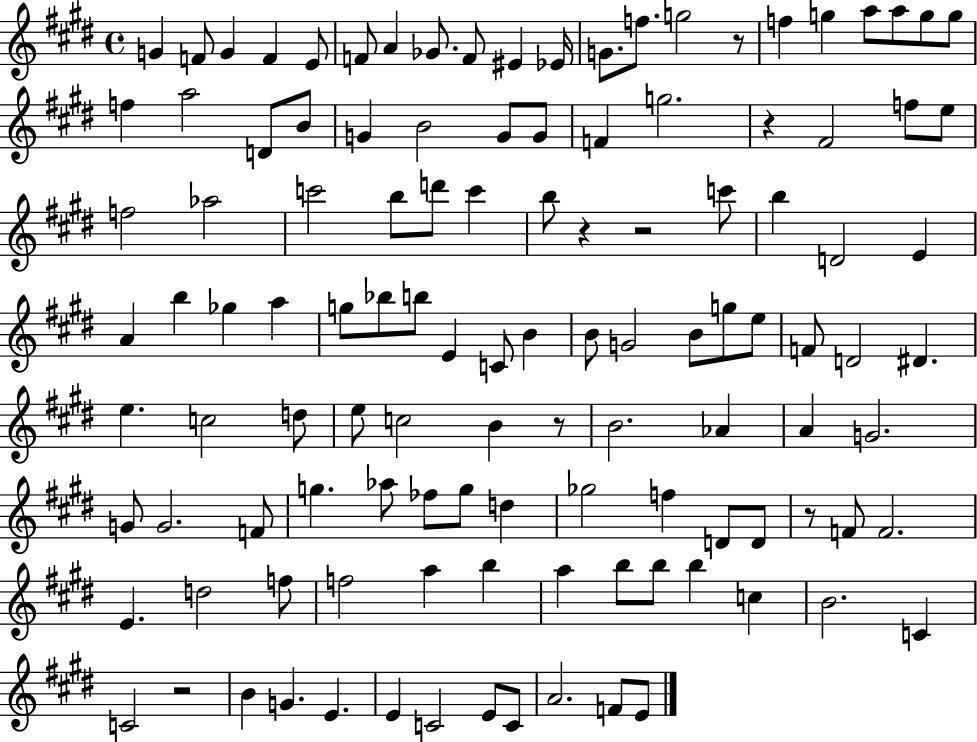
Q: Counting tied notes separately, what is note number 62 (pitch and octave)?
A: D#4